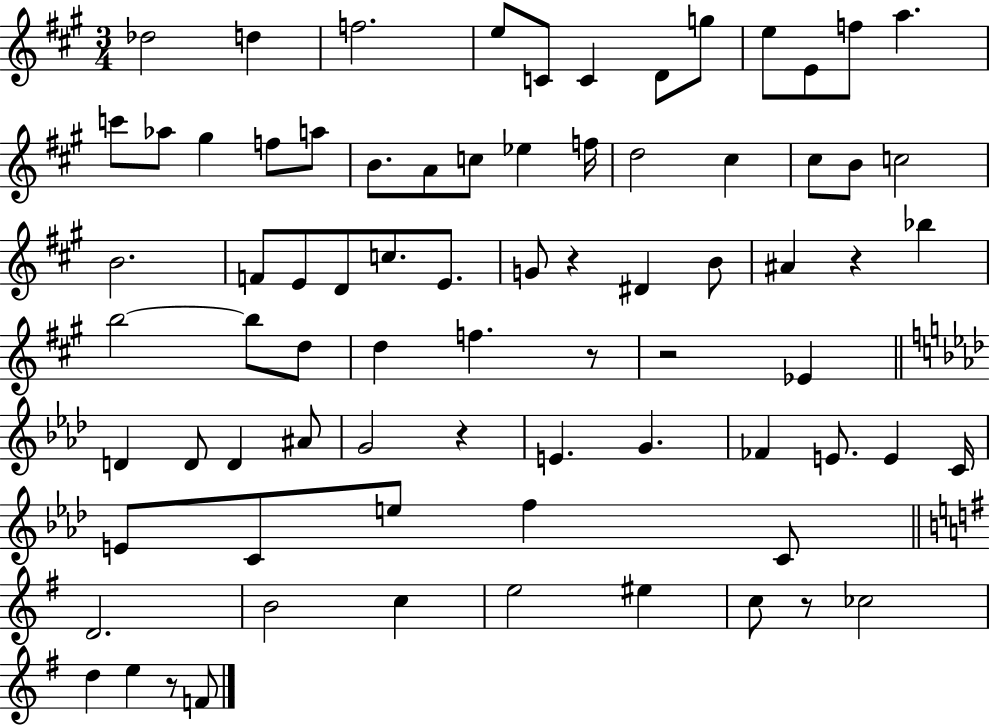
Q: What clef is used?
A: treble